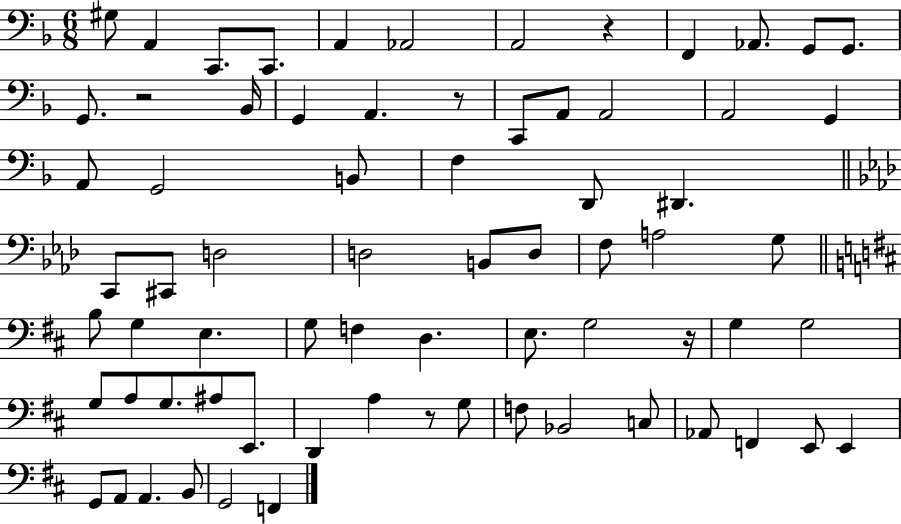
G#3/e A2/q C2/e. C2/e. A2/q Ab2/h A2/h R/q F2/q Ab2/e. G2/e G2/e. G2/e. R/h Bb2/s G2/q A2/q. R/e C2/e A2/e A2/h A2/h G2/q A2/e G2/h B2/e F3/q D2/e D#2/q. C2/e C#2/e D3/h D3/h B2/e D3/e F3/e A3/h G3/e B3/e G3/q E3/q. G3/e F3/q D3/q. E3/e. G3/h R/s G3/q G3/h G3/e A3/e G3/e. A#3/e E2/e. D2/q A3/q R/e G3/e F3/e Bb2/h C3/e Ab2/e F2/q E2/e E2/q G2/e A2/e A2/q. B2/e G2/h F2/q